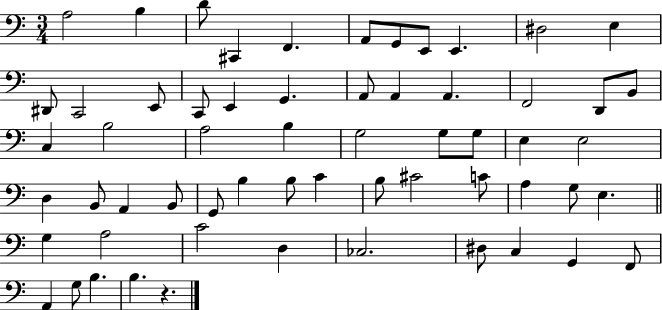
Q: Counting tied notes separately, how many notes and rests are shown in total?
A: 60